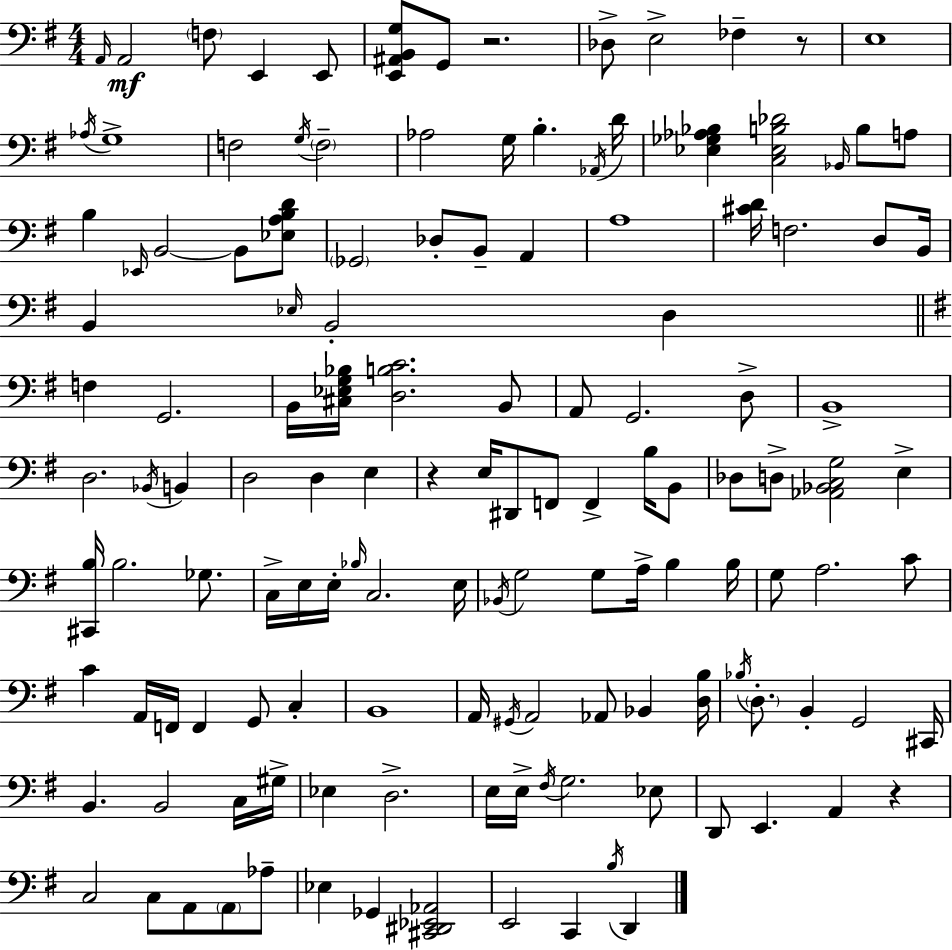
{
  \clef bass
  \numericTimeSignature
  \time 4/4
  \key g \major
  \grace { a,16 }\mf a,2 \parenthesize f8 e,4 e,8 | <e, ais, b, g>8 g,8 r2. | des8-> e2-> fes4-- r8 | e1 | \break \acciaccatura { aes16 } g1-> | f2 \acciaccatura { g16 } \parenthesize f2-- | aes2 g16 b4.-. \acciaccatura { aes,16 } d'16 | <ees ges aes bes>4 <c ees b des'>2 \grace { bes,16 } b8 a8 | \break b4 \grace { ees,16 } b,2~ b,8 <ees a b d'>8 | \parenthesize ges,2 des8-. b,8-- a,4 | a1 | <cis' d'>16 f2. d8 b,16 | \break b,4 \grace { ees16 } b,2-. d4 | \bar "||" \break \key g \major f4 g,2. | b,16 <cis ees g bes>16 <d b c'>2. b,8 | a,8 g,2. d8-> | b,1-> | \break d2. \acciaccatura { bes,16 } b,4 | d2 d4 e4 | r4 e16 dis,8 f,8 f,4-> b16 b,8 | des8 d8-> <aes, bes, c g>2 e4-> | \break <cis, b>16 b2. ges8. | c16-> e16 e16-. \grace { bes16 } c2. e16 | \acciaccatura { bes,16 } g2 g8 a16-> b4 b16 | g8 a2. c'8 | \break c'4 a,16 f,16 f,4 g,8 c4-. | b,1 | a,16 \acciaccatura { gis,16 } a,2 aes,8 bes,4 <d b>16 | \acciaccatura { bes16 } \parenthesize d8.-. b,4-. g,2 cis,16 | \break b,4. b,2 c16 gis16-> | ees4 d2.-> | e16 e16-> \acciaccatura { fis16 } g2. ees8 | d,8 e,4. a,4 r4 | \break c2 c8 a,8 \parenthesize a,8 aes8-- | ees4 ges,4 <cis, dis, ees, aes,>2 | e,2 c,4 \acciaccatura { b16 } d,4 | \bar "|."
}